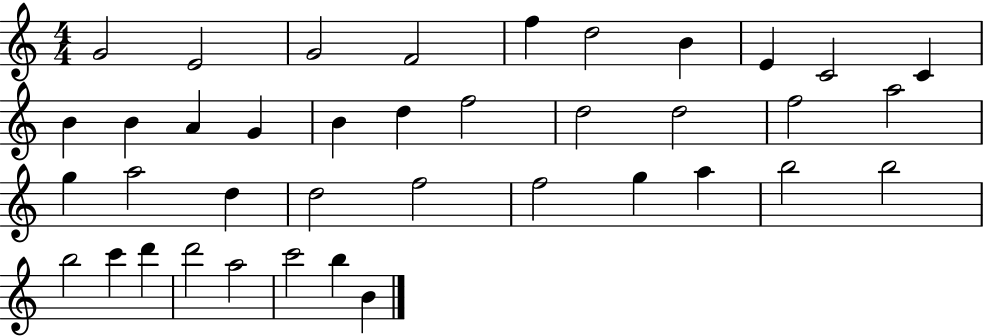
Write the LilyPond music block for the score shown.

{
  \clef treble
  \numericTimeSignature
  \time 4/4
  \key c \major
  g'2 e'2 | g'2 f'2 | f''4 d''2 b'4 | e'4 c'2 c'4 | \break b'4 b'4 a'4 g'4 | b'4 d''4 f''2 | d''2 d''2 | f''2 a''2 | \break g''4 a''2 d''4 | d''2 f''2 | f''2 g''4 a''4 | b''2 b''2 | \break b''2 c'''4 d'''4 | d'''2 a''2 | c'''2 b''4 b'4 | \bar "|."
}